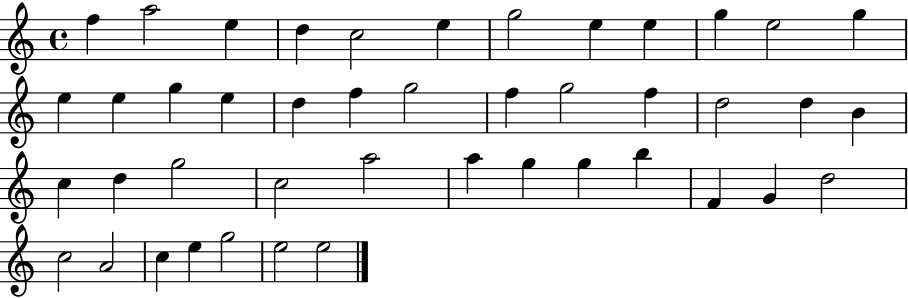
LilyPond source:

{
  \clef treble
  \time 4/4
  \defaultTimeSignature
  \key c \major
  f''4 a''2 e''4 | d''4 c''2 e''4 | g''2 e''4 e''4 | g''4 e''2 g''4 | \break e''4 e''4 g''4 e''4 | d''4 f''4 g''2 | f''4 g''2 f''4 | d''2 d''4 b'4 | \break c''4 d''4 g''2 | c''2 a''2 | a''4 g''4 g''4 b''4 | f'4 g'4 d''2 | \break c''2 a'2 | c''4 e''4 g''2 | e''2 e''2 | \bar "|."
}